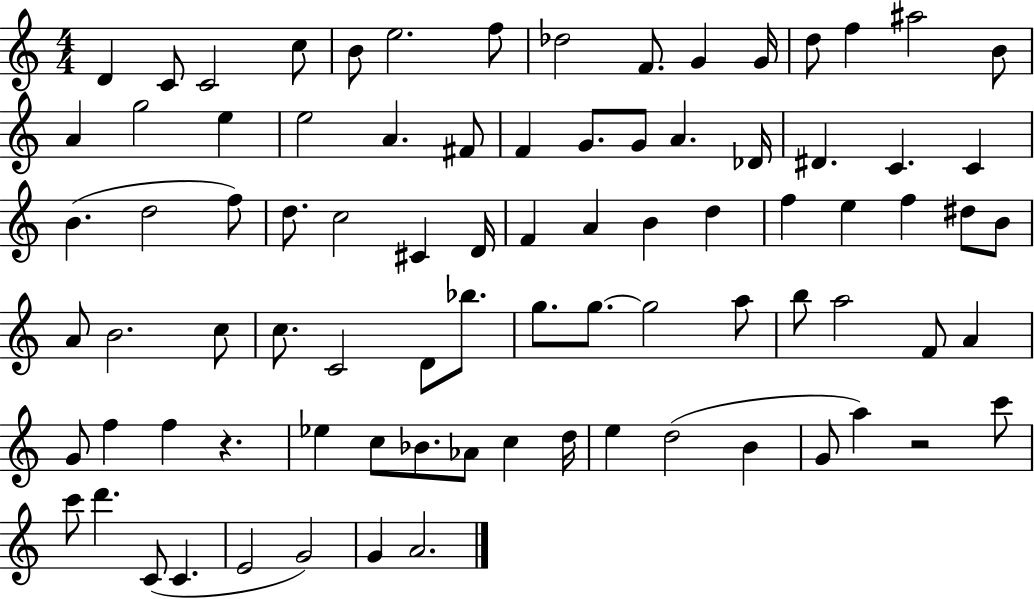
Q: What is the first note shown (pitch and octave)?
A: D4